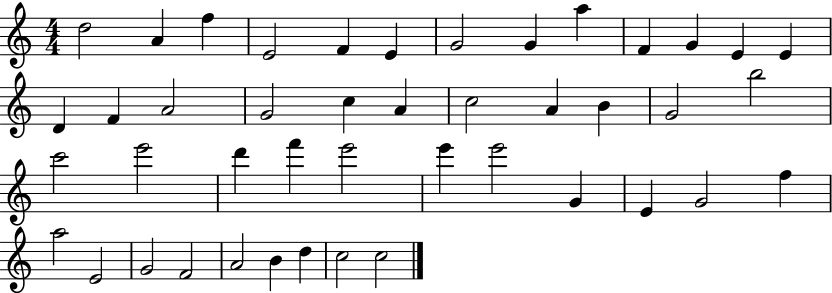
D5/h A4/q F5/q E4/h F4/q E4/q G4/h G4/q A5/q F4/q G4/q E4/q E4/q D4/q F4/q A4/h G4/h C5/q A4/q C5/h A4/q B4/q G4/h B5/h C6/h E6/h D6/q F6/q E6/h E6/q E6/h G4/q E4/q G4/h F5/q A5/h E4/h G4/h F4/h A4/h B4/q D5/q C5/h C5/h